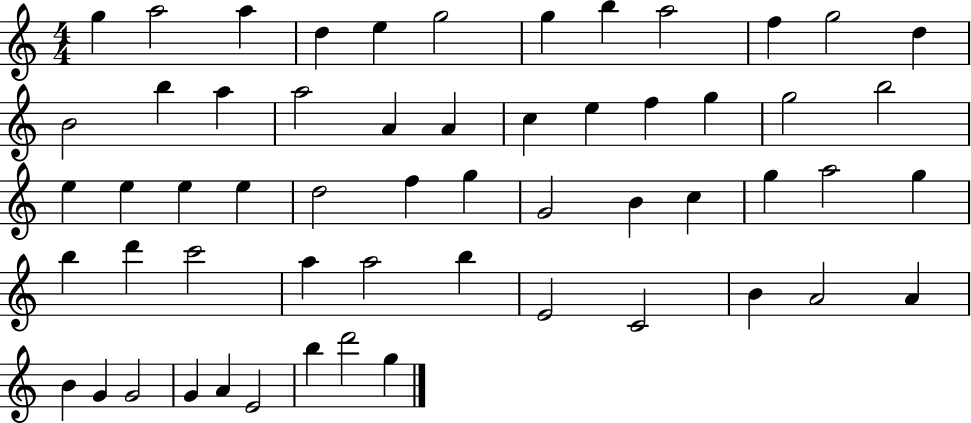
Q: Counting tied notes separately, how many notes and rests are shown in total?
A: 57